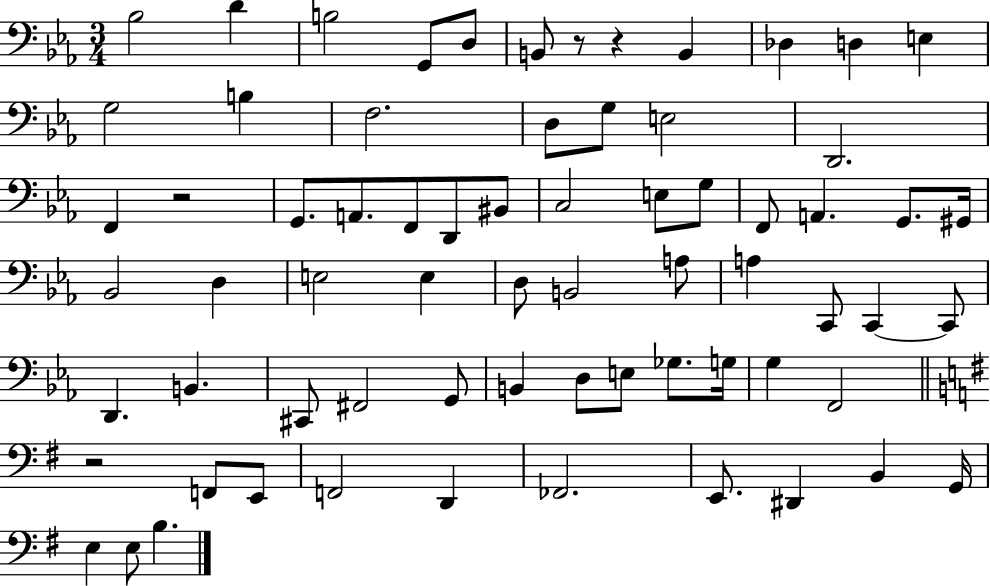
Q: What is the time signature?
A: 3/4